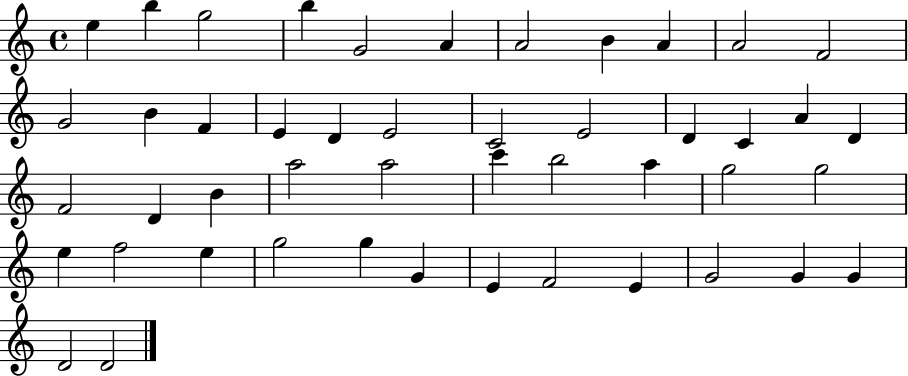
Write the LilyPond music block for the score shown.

{
  \clef treble
  \time 4/4
  \defaultTimeSignature
  \key c \major
  e''4 b''4 g''2 | b''4 g'2 a'4 | a'2 b'4 a'4 | a'2 f'2 | \break g'2 b'4 f'4 | e'4 d'4 e'2 | c'2 e'2 | d'4 c'4 a'4 d'4 | \break f'2 d'4 b'4 | a''2 a''2 | c'''4 b''2 a''4 | g''2 g''2 | \break e''4 f''2 e''4 | g''2 g''4 g'4 | e'4 f'2 e'4 | g'2 g'4 g'4 | \break d'2 d'2 | \bar "|."
}